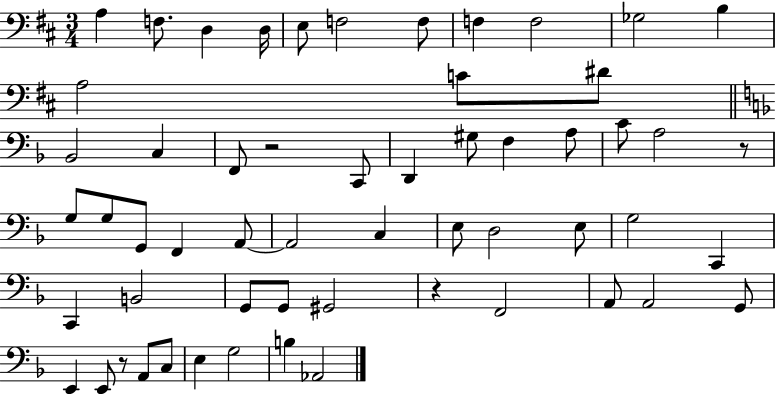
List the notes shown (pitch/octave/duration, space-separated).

A3/q F3/e. D3/q D3/s E3/e F3/h F3/e F3/q F3/h Gb3/h B3/q A3/h C4/e D#4/e Bb2/h C3/q F2/e R/h C2/e D2/q G#3/e F3/q A3/e C4/e A3/h R/e G3/e G3/e G2/e F2/q A2/e A2/h C3/q E3/e D3/h E3/e G3/h C2/q C2/q B2/h G2/e G2/e G#2/h R/q F2/h A2/e A2/h G2/e E2/q E2/e R/e A2/e C3/e E3/q G3/h B3/q Ab2/h